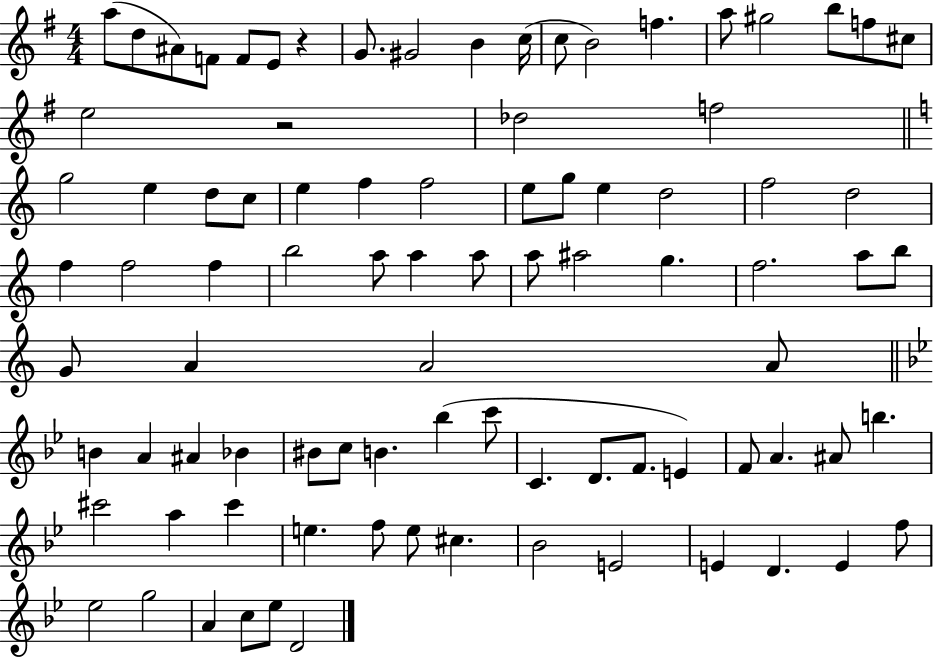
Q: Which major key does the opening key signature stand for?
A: G major